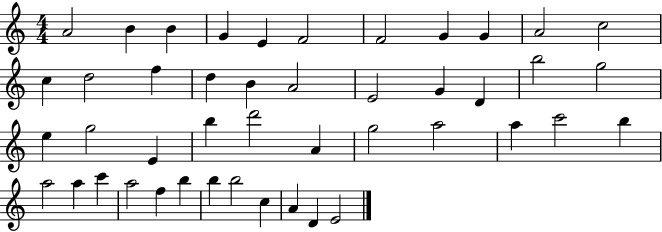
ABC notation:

X:1
T:
M:4/4
L:1/8
K:C
A4 B2 B2 | G2 E2 F4 | F4 G2 G2 | A4 c4 |
c2 d4 f2 | d2 B2 A4 | E4 G2 D2 | b4 g4 |
e2 g4 E2 | b2 d'4 A2 | g4 a4 | a2 c'4 b2 |
a4 a2 c'2 | a4 f2 b2 | b2 b4 c2 | A2 D2 E4 |]